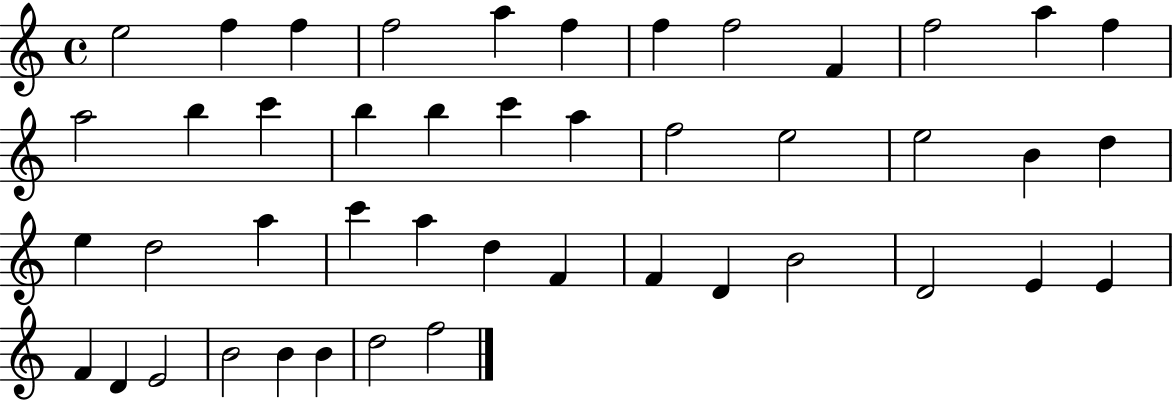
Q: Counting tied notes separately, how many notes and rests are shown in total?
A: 45